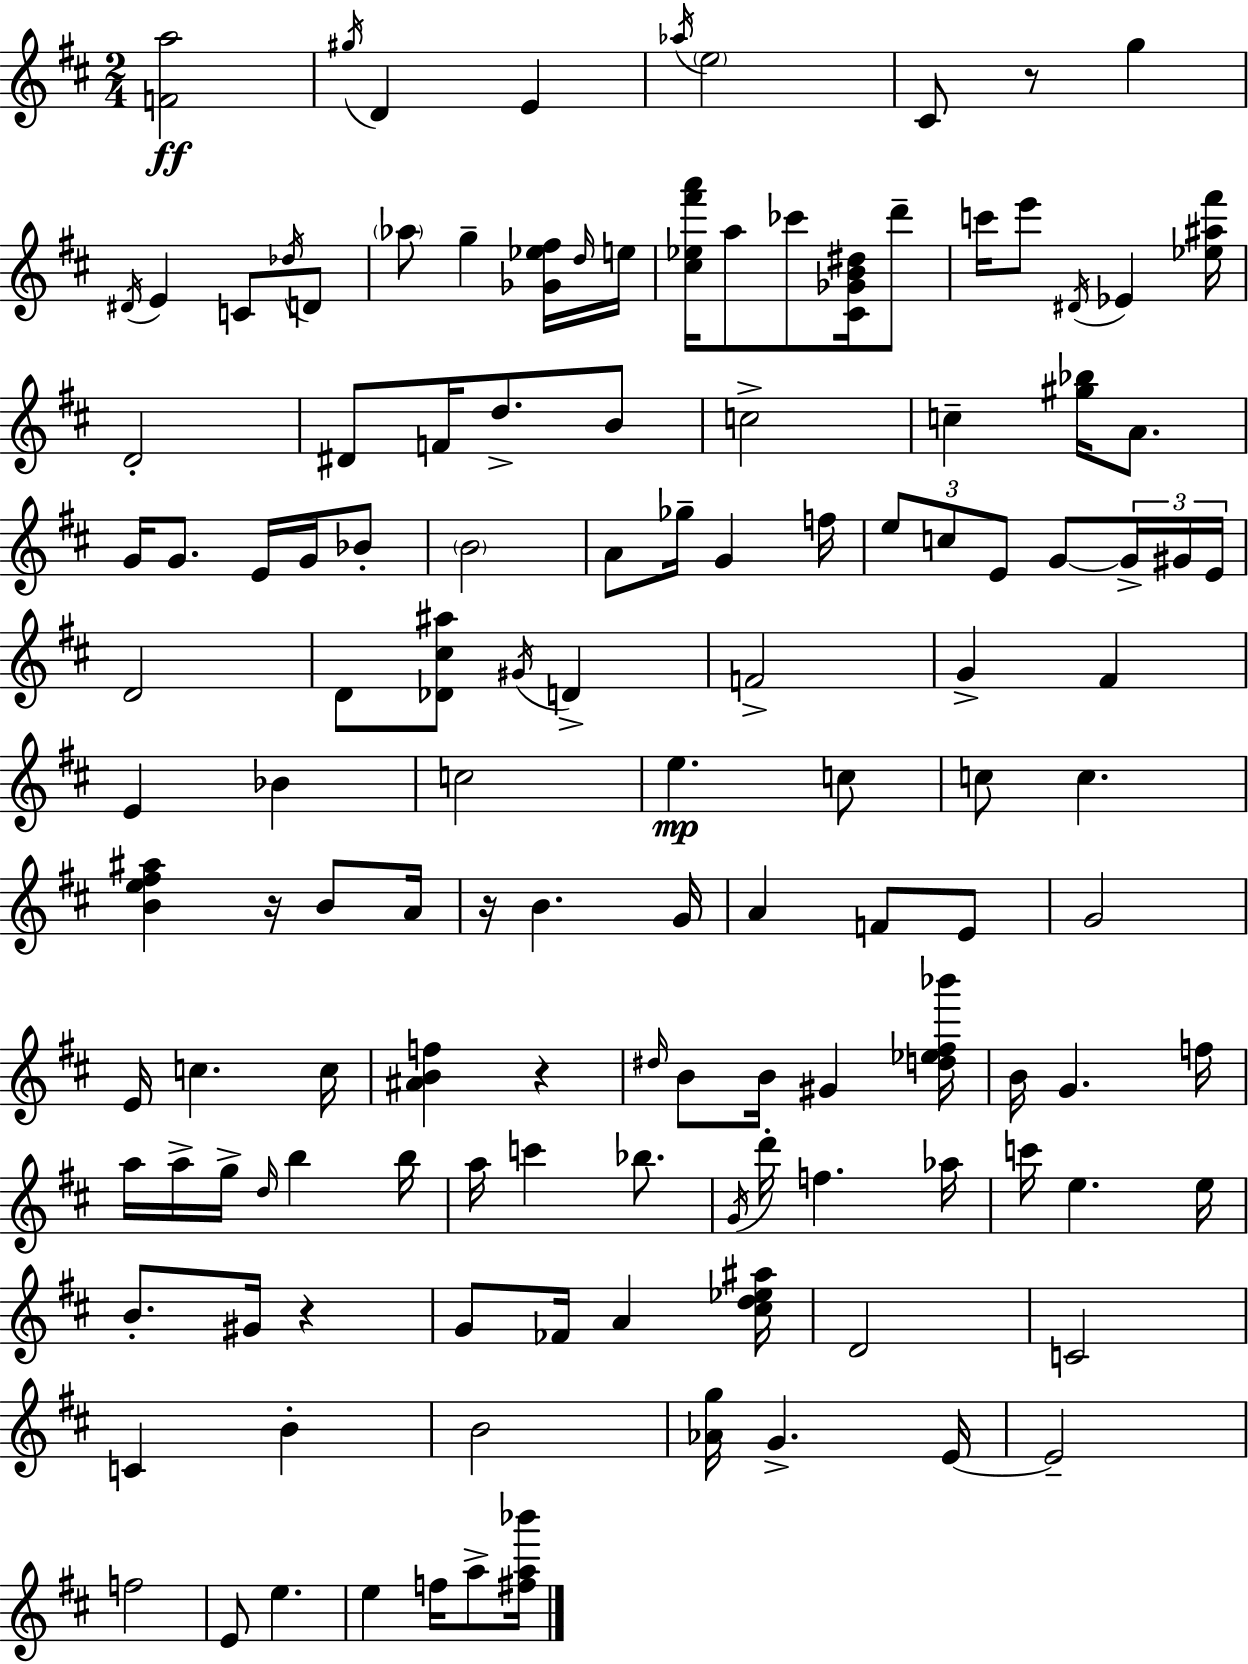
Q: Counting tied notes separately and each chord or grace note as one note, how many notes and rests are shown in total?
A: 133